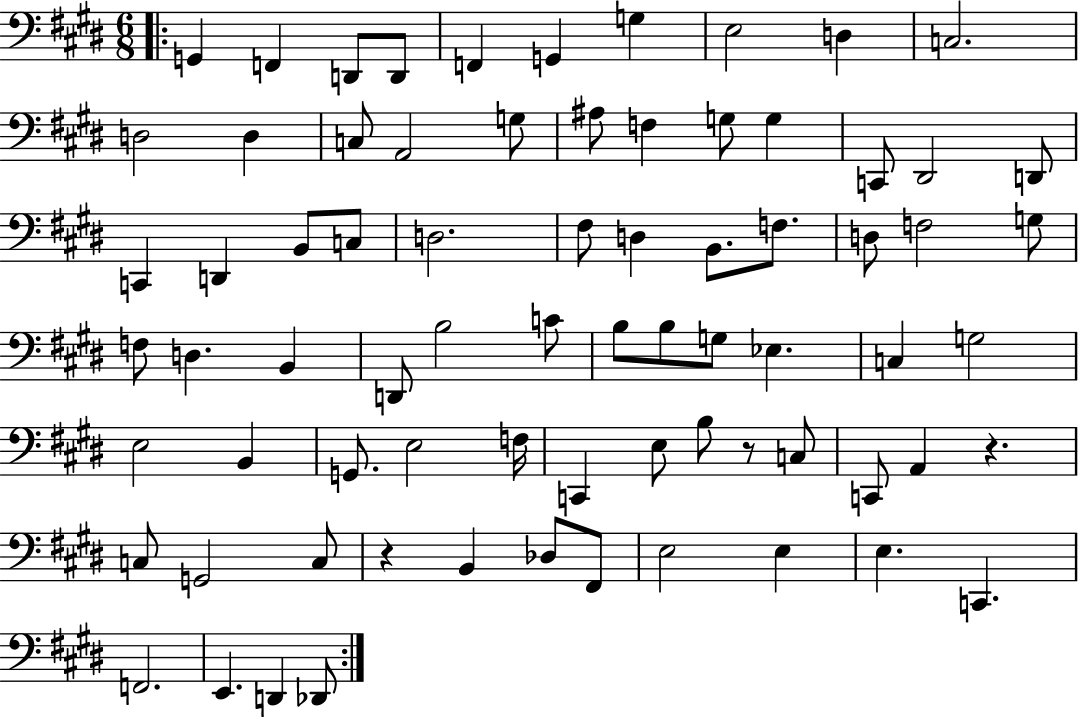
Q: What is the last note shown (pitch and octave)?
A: Db2